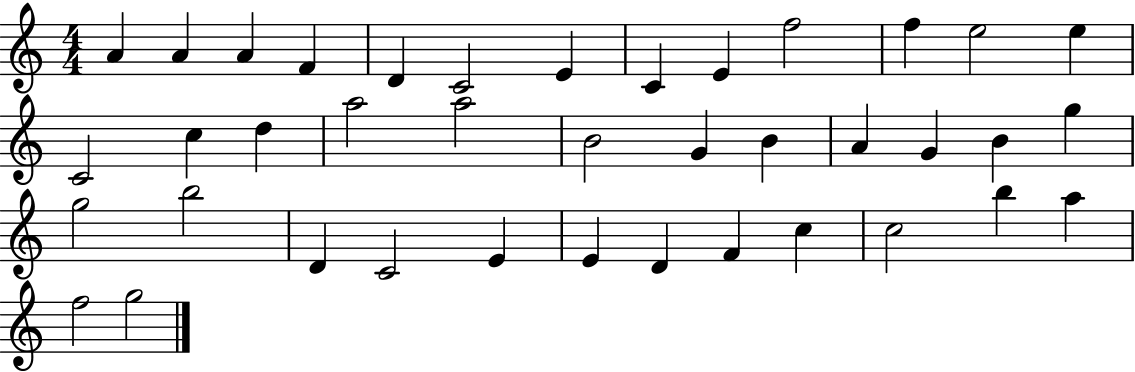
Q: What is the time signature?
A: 4/4